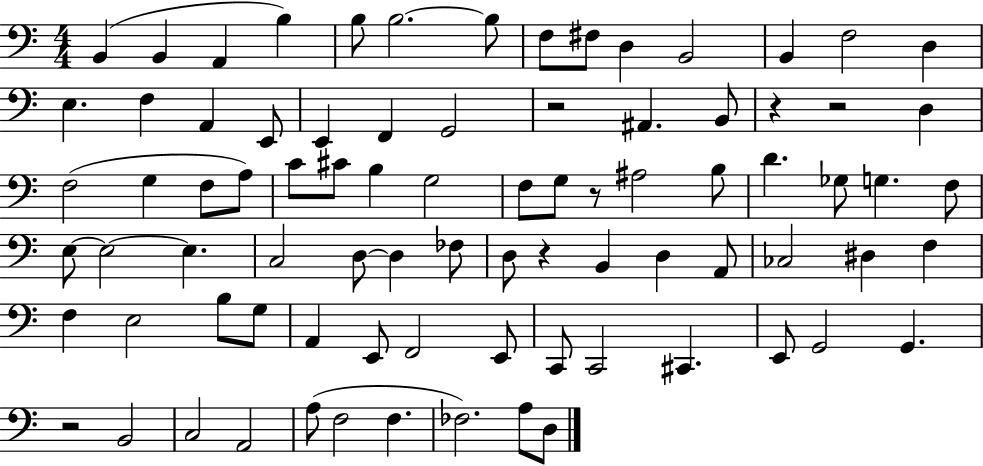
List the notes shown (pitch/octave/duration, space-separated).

B2/q B2/q A2/q B3/q B3/e B3/h. B3/e F3/e F#3/e D3/q B2/h B2/q F3/h D3/q E3/q. F3/q A2/q E2/e E2/q F2/q G2/h R/h A#2/q. B2/e R/q R/h D3/q F3/h G3/q F3/e A3/e C4/e C#4/e B3/q G3/h F3/e G3/e R/e A#3/h B3/e D4/q. Gb3/e G3/q. F3/e E3/e E3/h E3/q. C3/h D3/e D3/q Fb3/e D3/e R/q B2/q D3/q A2/e Cb3/h D#3/q F3/q F3/q E3/h B3/e G3/e A2/q E2/e F2/h E2/e C2/e C2/h C#2/q. E2/e G2/h G2/q. R/h B2/h C3/h A2/h A3/e F3/h F3/q. Fb3/h. A3/e D3/e